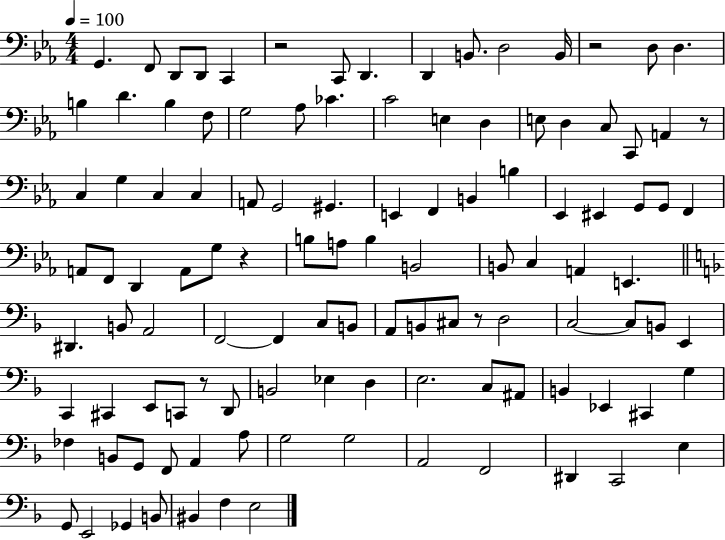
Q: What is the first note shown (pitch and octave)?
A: G2